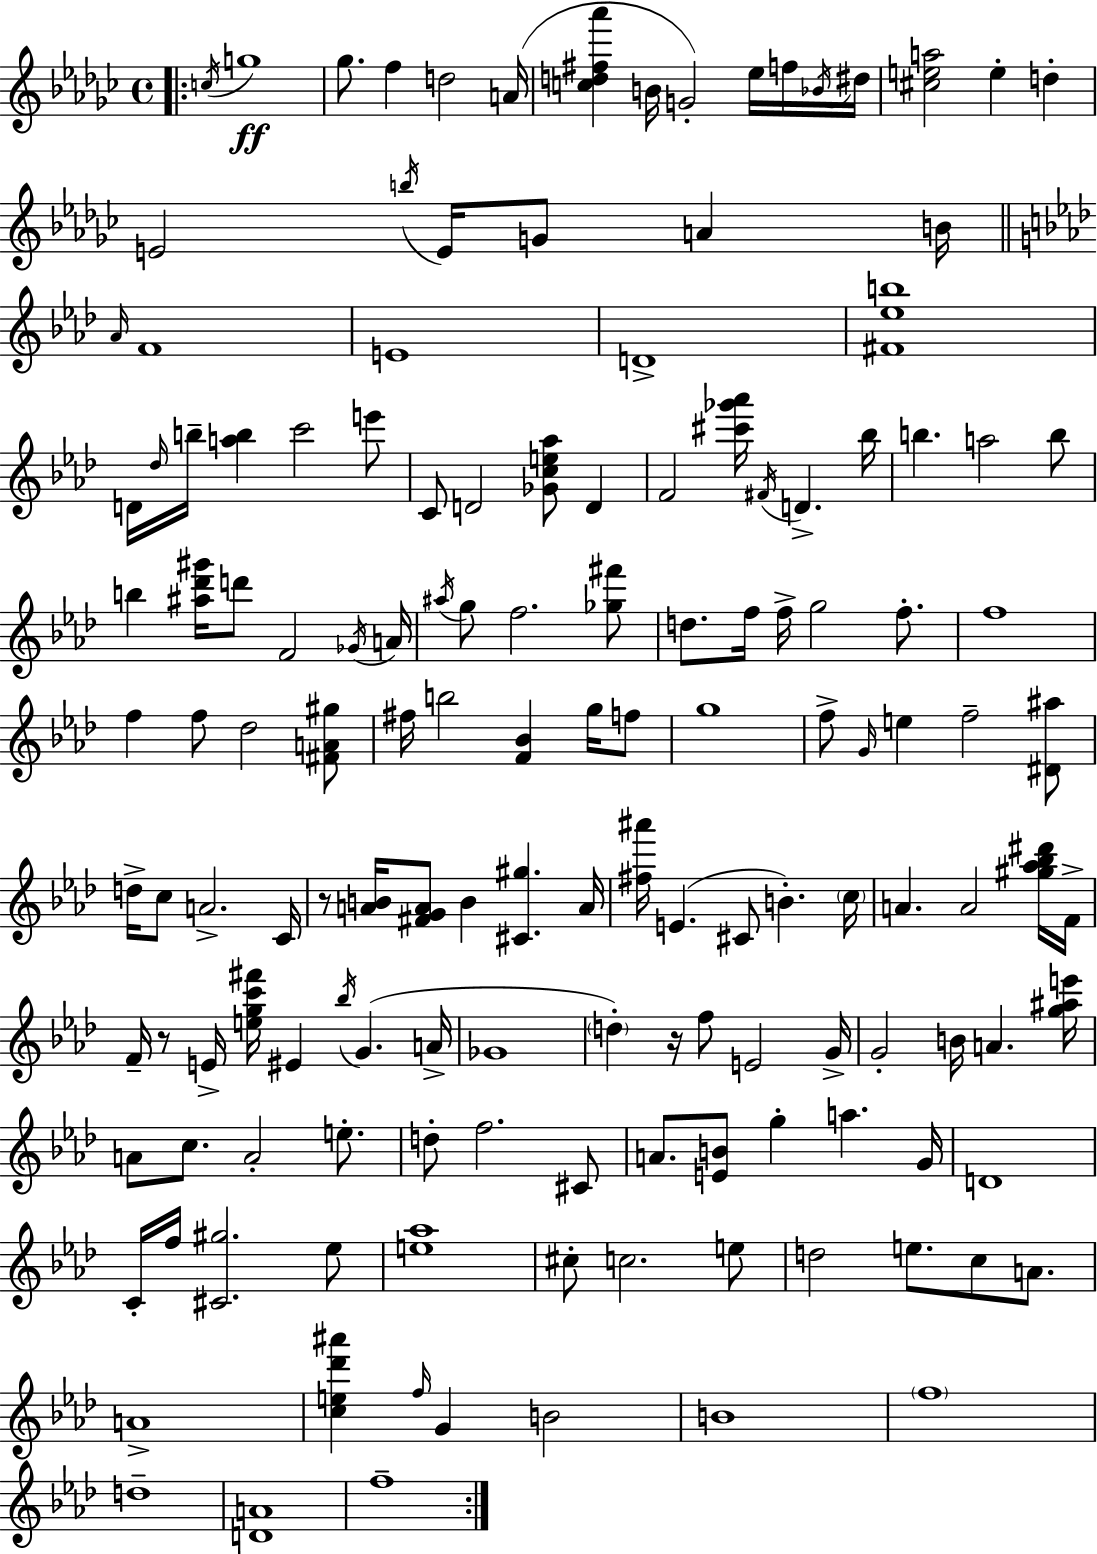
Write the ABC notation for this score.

X:1
T:
M:C
L:1/8
K:Ebm
|: {/=c/2} !ff!=g8 | g3/2 f2 =d4 (=A/2 | [=c=d^fa']2 =B/2 .=G4) e/2 =f/2 {/_B/2} ^d/2 | [^c=e=a]4 .=e2 .=d2 |
=E4 {/=b/2} =E/2 =G =A2 =B/2 ||
K:Fm
{A/2} F8 | =E8 | !accent!=D8 | [^Fe=b]8 |
=D/2 {_d/2} !tenuto!=b/2 [=a=b]2 c'4 =e' | C =D4 [_Gc=ea] =D2 | F4 [^c'_g'a']/2 {/^F/2} !accent!=D3 b/2 | =b3 =a4 =b |
=b2 [^ad'^g']/2 =d' F4 {/_G/2} =A/2 | {/^a/2} g f6 [_g^f'] | =d3/2 f/2 !accent!f/2 g4 .f3/2 | f8 |
f2 f d4 [^F=A^g] | ^f/2 =b4 [=F_B]2 g/2 =f | g8 | !accent!f {G/2} =e2 !tenuto!f4 [^D^a] |
!accent!=d/2 c !accent!=A6 C/2 | z [=A=B]/2 [^FG=A] =B2 [^C^g]3 =A/2 | [^f^a']/2 (=E3 ^C .=B3) =c/2 | =A3 =A4 [^g_ab^d']/2 !accent!F/2 |
!tenuto!F/2 z !accent!=E/2 [=egc'^f']/2 ^E2 {/b/2} (G3 !accent!=A/2 | _G8 | .=d2) z/2 f =E4 !accent!G/2 | .G4 =B/2 =A3 [g^a=e']/2 |
=A c3/2 .=A4 .=e3/2 | .=d f6 ^C | =A3/2 [=E=B] .g2 =a3 G/2 | =D8 |
.C/2 f/2 [^C^g]6 e | [=ea]8 | .^c =c6 =e | =d4 =e3/2 c =A3/2 |
!accent!=A8 | [c=ed'^a']2 {f/2} G2 =B4 | =B8 | f8 |
!tenuto!=d8 | [=D=A]8 | !tenuto!f8 :|